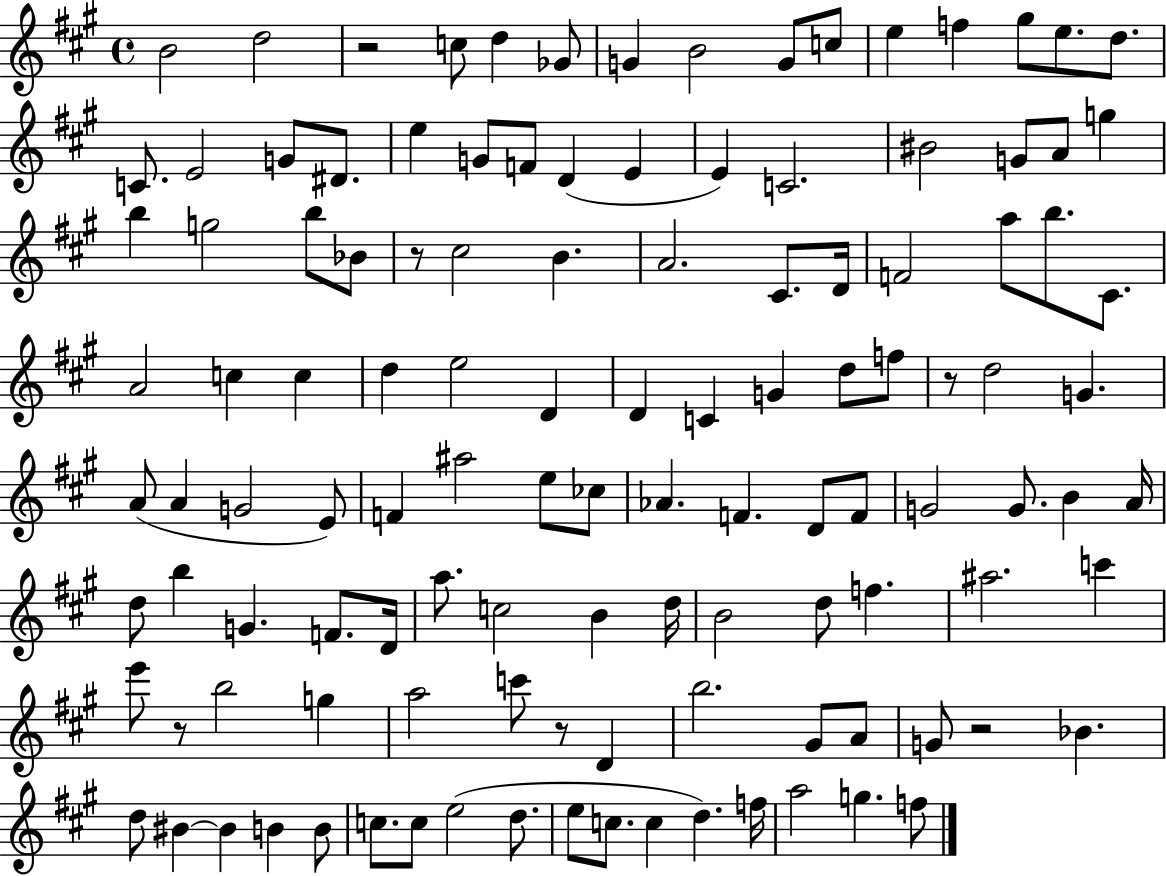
B4/h D5/h R/h C5/e D5/q Gb4/e G4/q B4/h G4/e C5/e E5/q F5/q G#5/e E5/e. D5/e. C4/e. E4/h G4/e D#4/e. E5/q G4/e F4/e D4/q E4/q E4/q C4/h. B#4/h G4/e A4/e G5/q B5/q G5/h B5/e Bb4/e R/e C#5/h B4/q. A4/h. C#4/e. D4/s F4/h A5/e B5/e. C#4/e. A4/h C5/q C5/q D5/q E5/h D4/q D4/q C4/q G4/q D5/e F5/e R/e D5/h G4/q. A4/e A4/q G4/h E4/e F4/q A#5/h E5/e Cb5/e Ab4/q. F4/q. D4/e F4/e G4/h G4/e. B4/q A4/s D5/e B5/q G4/q. F4/e. D4/s A5/e. C5/h B4/q D5/s B4/h D5/e F5/q. A#5/h. C6/q E6/e R/e B5/h G5/q A5/h C6/e R/e D4/q B5/h. G#4/e A4/e G4/e R/h Bb4/q. D5/e B#4/q B#4/q B4/q B4/e C5/e. C5/e E5/h D5/e. E5/e C5/e. C5/q D5/q. F5/s A5/h G5/q. F5/e